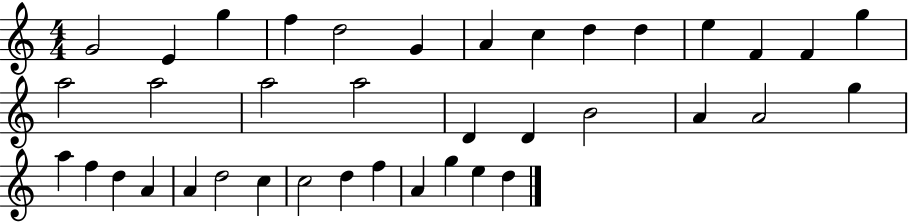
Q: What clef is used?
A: treble